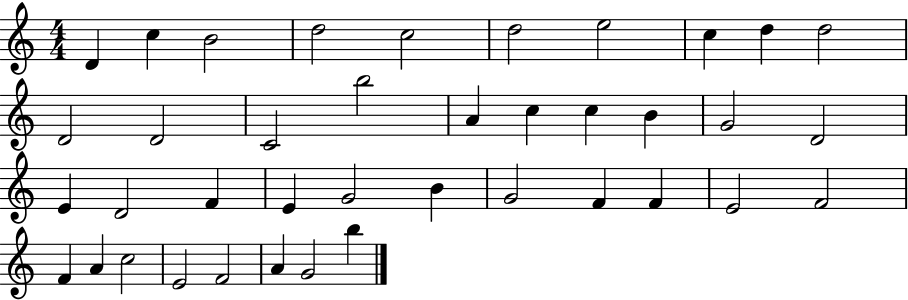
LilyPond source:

{
  \clef treble
  \numericTimeSignature
  \time 4/4
  \key c \major
  d'4 c''4 b'2 | d''2 c''2 | d''2 e''2 | c''4 d''4 d''2 | \break d'2 d'2 | c'2 b''2 | a'4 c''4 c''4 b'4 | g'2 d'2 | \break e'4 d'2 f'4 | e'4 g'2 b'4 | g'2 f'4 f'4 | e'2 f'2 | \break f'4 a'4 c''2 | e'2 f'2 | a'4 g'2 b''4 | \bar "|."
}